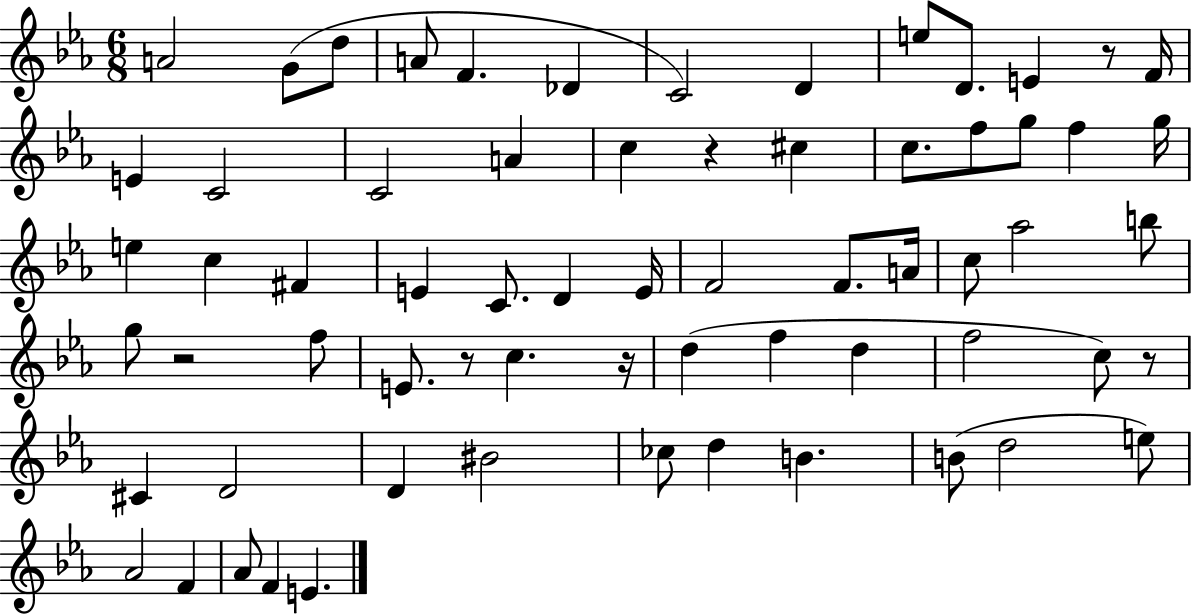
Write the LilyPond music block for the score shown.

{
  \clef treble
  \numericTimeSignature
  \time 6/8
  \key ees \major
  a'2 g'8( d''8 | a'8 f'4. des'4 | c'2) d'4 | e''8 d'8. e'4 r8 f'16 | \break e'4 c'2 | c'2 a'4 | c''4 r4 cis''4 | c''8. f''8 g''8 f''4 g''16 | \break e''4 c''4 fis'4 | e'4 c'8. d'4 e'16 | f'2 f'8. a'16 | c''8 aes''2 b''8 | \break g''8 r2 f''8 | e'8. r8 c''4. r16 | d''4( f''4 d''4 | f''2 c''8) r8 | \break cis'4 d'2 | d'4 bis'2 | ces''8 d''4 b'4. | b'8( d''2 e''8) | \break aes'2 f'4 | aes'8 f'4 e'4. | \bar "|."
}